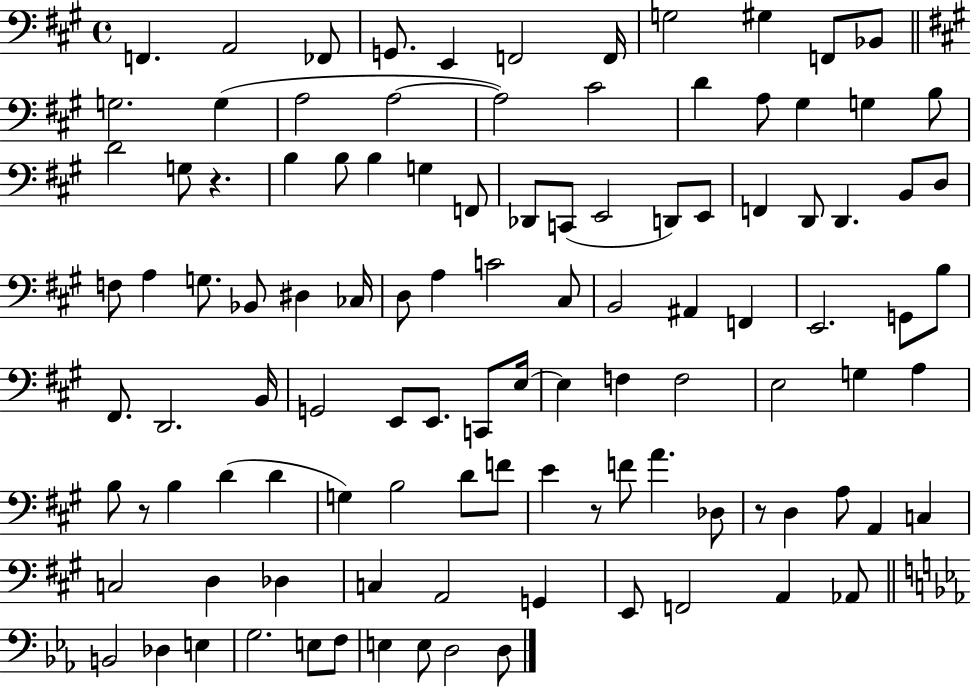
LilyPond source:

{
  \clef bass
  \time 4/4
  \defaultTimeSignature
  \key a \major
  f,4. a,2 fes,8 | g,8. e,4 f,2 f,16 | g2 gis4 f,8 bes,8 | \bar "||" \break \key a \major g2. g4( | a2 a2~ | a2) cis'2 | d'4 a8 gis4 g4 b8 | \break d'2 g8 r4. | b4 b8 b4 g4 f,8 | des,8 c,8( e,2 d,8) e,8 | f,4 d,8 d,4. b,8 d8 | \break f8 a4 g8. bes,8 dis4 ces16 | d8 a4 c'2 cis8 | b,2 ais,4 f,4 | e,2. g,8 b8 | \break fis,8. d,2. b,16 | g,2 e,8 e,8. c,8 e16~ | e4 f4 f2 | e2 g4 a4 | \break b8 r8 b4 d'4( d'4 | g4) b2 d'8 f'8 | e'4 r8 f'8 a'4. des8 | r8 d4 a8 a,4 c4 | \break c2 d4 des4 | c4 a,2 g,4 | e,8 f,2 a,4 aes,8 | \bar "||" \break \key ees \major b,2 des4 e4 | g2. e8 f8 | e4 e8 d2 d8 | \bar "|."
}